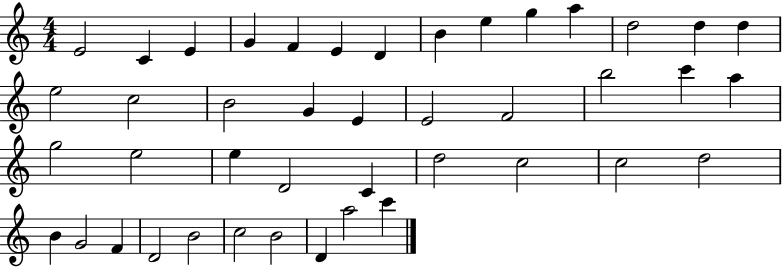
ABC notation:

X:1
T:
M:4/4
L:1/8
K:C
E4 C2 E2 | G2 F2 E2 D2 | B2 e2 g2 a2 | d4 d2 d2 |
e4 c4 | B4 G2 E2 | E4 F4 | b4 c'2 a2 |
g4 e4 | e2 D4 C2 | d4 c4 | c4 d4 |
B2 G4 F2 | D4 B4 | c4 B4 | D2 a4 c'2 |]